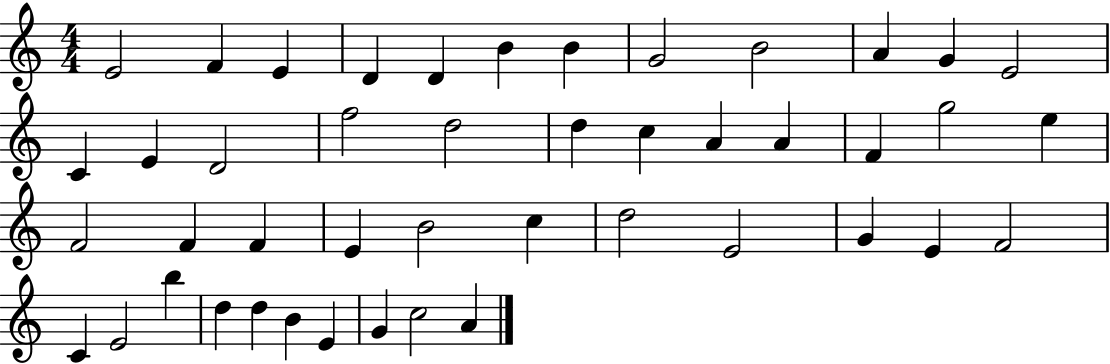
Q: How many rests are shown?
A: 0